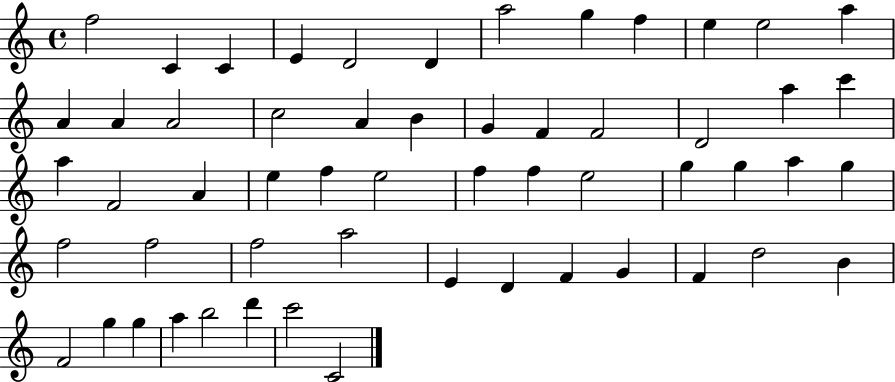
F5/h C4/q C4/q E4/q D4/h D4/q A5/h G5/q F5/q E5/q E5/h A5/q A4/q A4/q A4/h C5/h A4/q B4/q G4/q F4/q F4/h D4/h A5/q C6/q A5/q F4/h A4/q E5/q F5/q E5/h F5/q F5/q E5/h G5/q G5/q A5/q G5/q F5/h F5/h F5/h A5/h E4/q D4/q F4/q G4/q F4/q D5/h B4/q F4/h G5/q G5/q A5/q B5/h D6/q C6/h C4/h